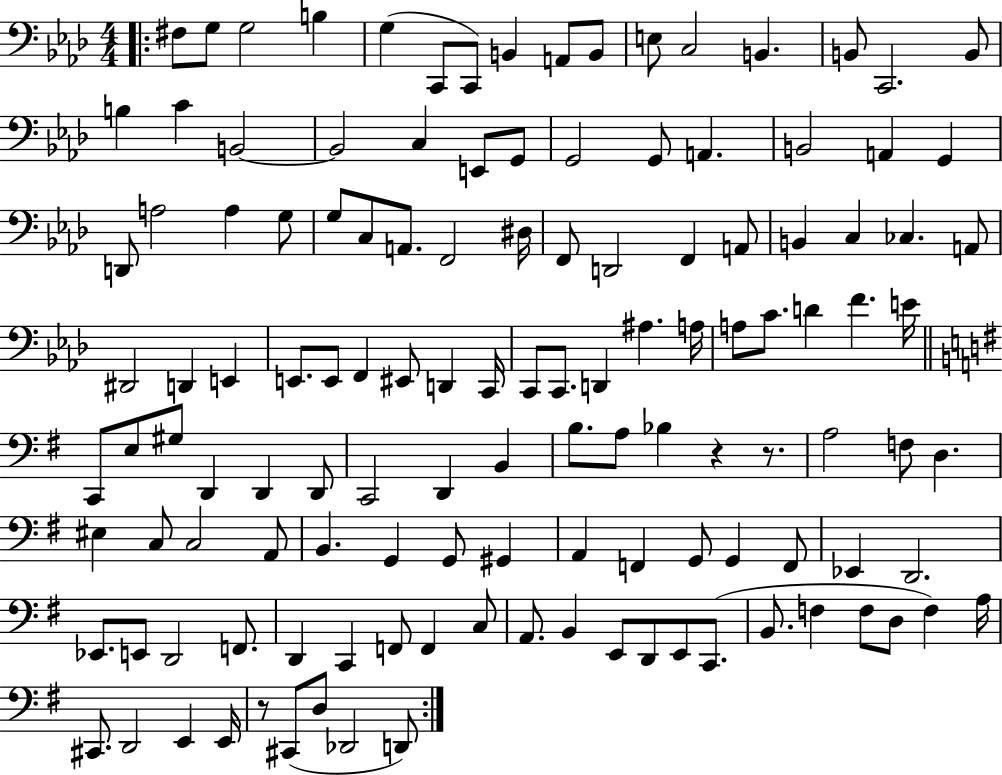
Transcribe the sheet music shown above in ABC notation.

X:1
T:
M:4/4
L:1/8
K:Ab clef=bass
|: ^F, G, G,4 =B,2 | (G,2 C,, C,,) =B,,2 =A,, =B,, | =E, C,4 =B,,3 | =B,, C,,6 =B,, |
=B,2 C2 =B,,4- | =B,,4 C,2 =E,, G,, | G,,4 G,, =A,,3 | =B,,4 =A,,2 G,,2 |
=D,, =A,4 =A,2 G, | G, C, =A,,3/2 F,,4 ^D,/2 | F,, =D,,4 F,,2 =A,, | =B,,2 C,2 _C,3 =A,, |
^D,,4 =D,,2 =E,,2 | =E,,3/2 =E,, F,,2 ^E,, =D,,2 C,,/2 | C,, C,,3/2 =D,,2 ^A,3 =A,/2 | =A, C3/2 =D2 F3 =E/2 ||
K:Em clef=bass
C,, E, ^G, D,,2 D,,2 D,, | C,,4 D,,2 B,,2 | B,3/2 A, _B,2 z2 z3/2 | A,4 =F, D,3 |
^E,2 C, C,4 A,, | B,,3 G,,2 G,, ^G,,2 | A,,2 =F,,2 G,, G,,2 =F,, | _E,,2 D,,6 |
_E,,3/2 =E,, D,,4 =F,,3/2 | D,,2 C,,2 =F,, =F,,2 C, | A,,3/2 B,,2 E,, D,, E,, (C,,3/2 | B,,3/2 =F,2 =F, D, =F,2) A,/2 |
^C,,3/2 D,,4 E,,2 E,,/2 | z (^C,, D, _D,,4 =D,,) :|